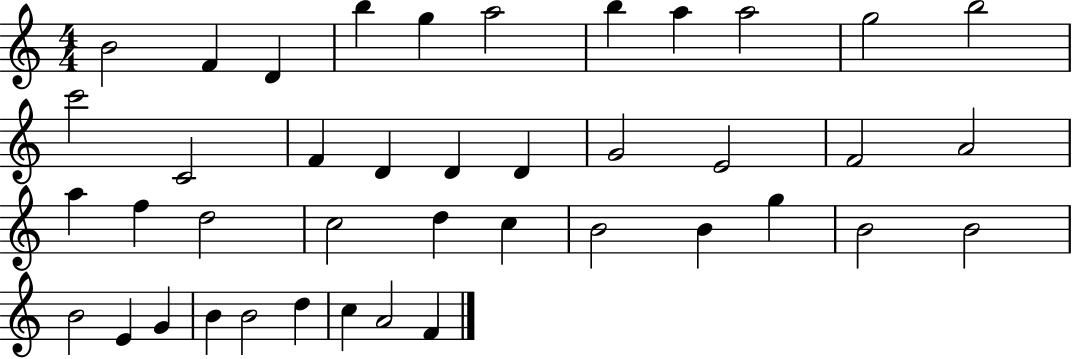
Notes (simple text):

B4/h F4/q D4/q B5/q G5/q A5/h B5/q A5/q A5/h G5/h B5/h C6/h C4/h F4/q D4/q D4/q D4/q G4/h E4/h F4/h A4/h A5/q F5/q D5/h C5/h D5/q C5/q B4/h B4/q G5/q B4/h B4/h B4/h E4/q G4/q B4/q B4/h D5/q C5/q A4/h F4/q